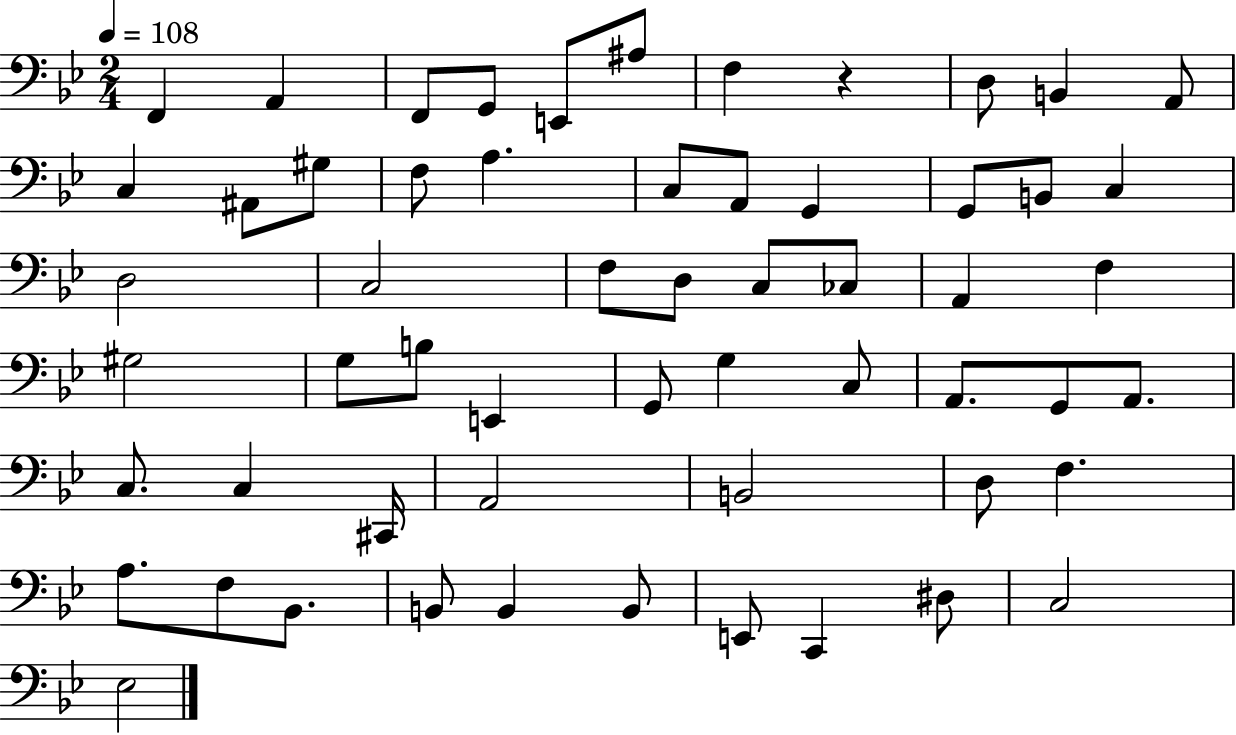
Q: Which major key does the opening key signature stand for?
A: Bb major